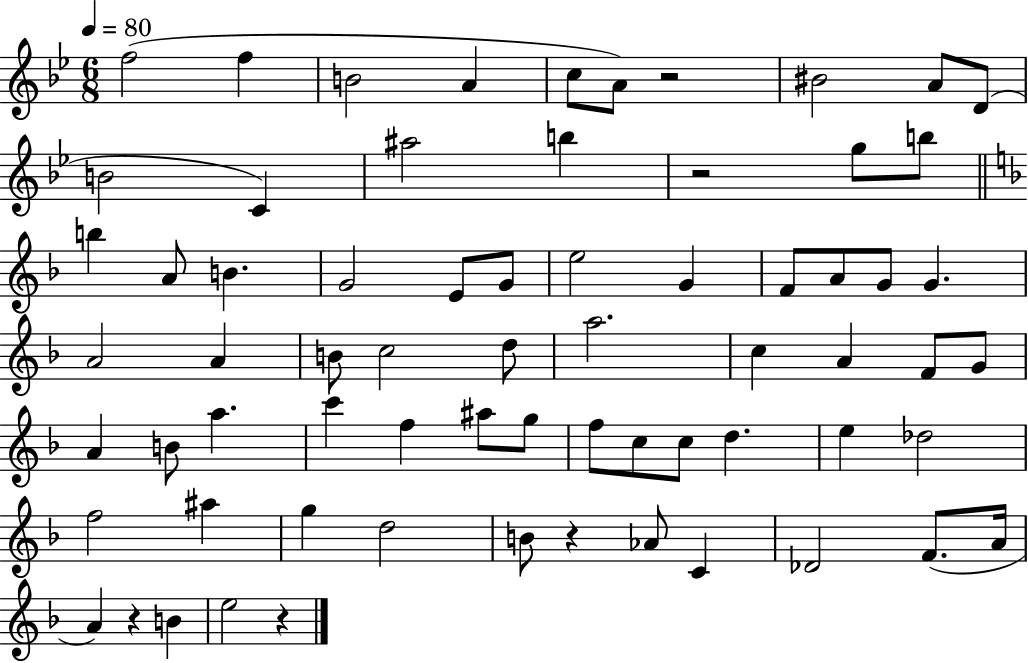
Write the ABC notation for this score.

X:1
T:
M:6/8
L:1/8
Q:1/4=80
K:Bb
(f4 f2 | =B4 A2 | c A) z4 | ^B4 A (D |
=B4 C2) | ^a4 =b2 | z4 g =b ||
K:Dm
=b2 A =B3 | G4 E G | e4 G2 | F A G G3 |
A4 A2 | =B c4 d | a6 | c2 A2 F G |
A2 =B a3 | c'2 f2 ^a g | f c c d3 | e2 _d4 |
f4 ^a2 | g2 d4 | =B z2 _A C2 | _D4 (F3/2 A/2 |
A2) z2 =B2 | e4 z2 |]